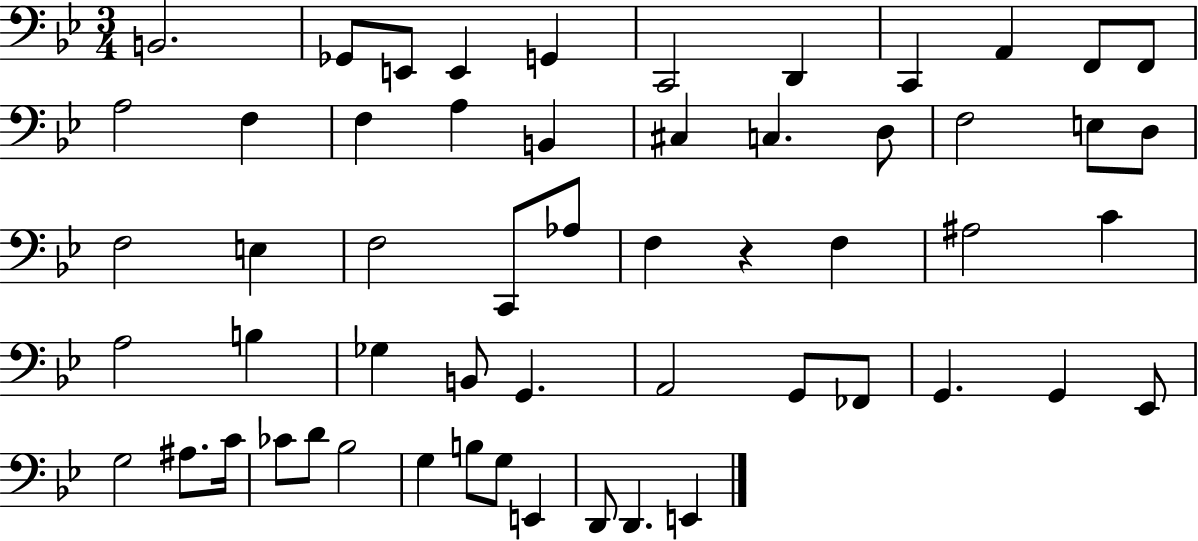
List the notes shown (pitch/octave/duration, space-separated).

B2/h. Gb2/e E2/e E2/q G2/q C2/h D2/q C2/q A2/q F2/e F2/e A3/h F3/q F3/q A3/q B2/q C#3/q C3/q. D3/e F3/h E3/e D3/e F3/h E3/q F3/h C2/e Ab3/e F3/q R/q F3/q A#3/h C4/q A3/h B3/q Gb3/q B2/e G2/q. A2/h G2/e Fb2/e G2/q. G2/q Eb2/e G3/h A#3/e. C4/s Cb4/e D4/e Bb3/h G3/q B3/e G3/e E2/q D2/e D2/q. E2/q